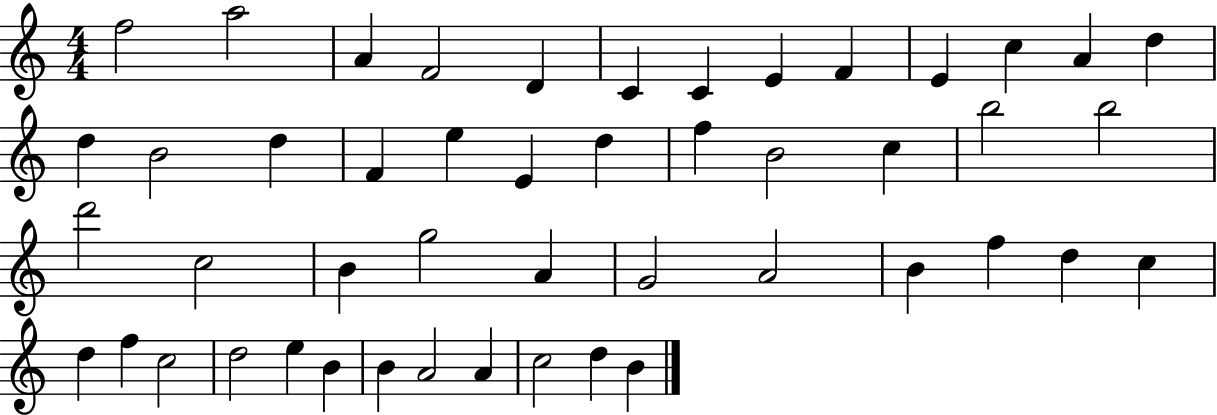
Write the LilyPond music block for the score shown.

{
  \clef treble
  \numericTimeSignature
  \time 4/4
  \key c \major
  f''2 a''2 | a'4 f'2 d'4 | c'4 c'4 e'4 f'4 | e'4 c''4 a'4 d''4 | \break d''4 b'2 d''4 | f'4 e''4 e'4 d''4 | f''4 b'2 c''4 | b''2 b''2 | \break d'''2 c''2 | b'4 g''2 a'4 | g'2 a'2 | b'4 f''4 d''4 c''4 | \break d''4 f''4 c''2 | d''2 e''4 b'4 | b'4 a'2 a'4 | c''2 d''4 b'4 | \break \bar "|."
}